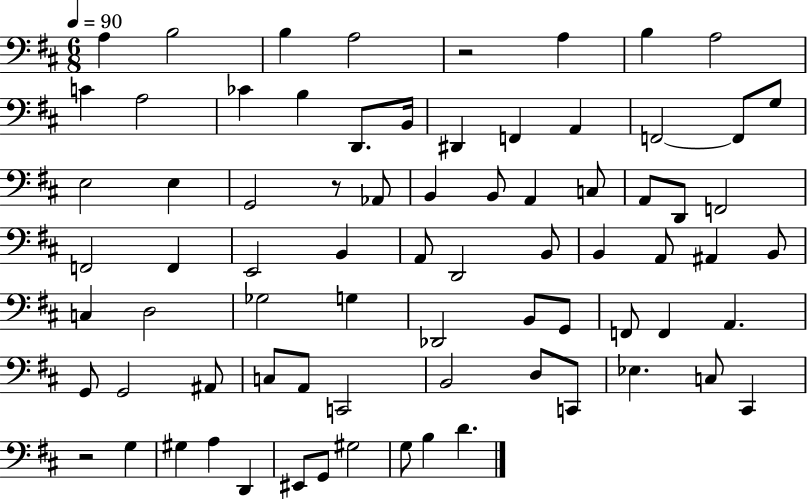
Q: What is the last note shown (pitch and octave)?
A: D4